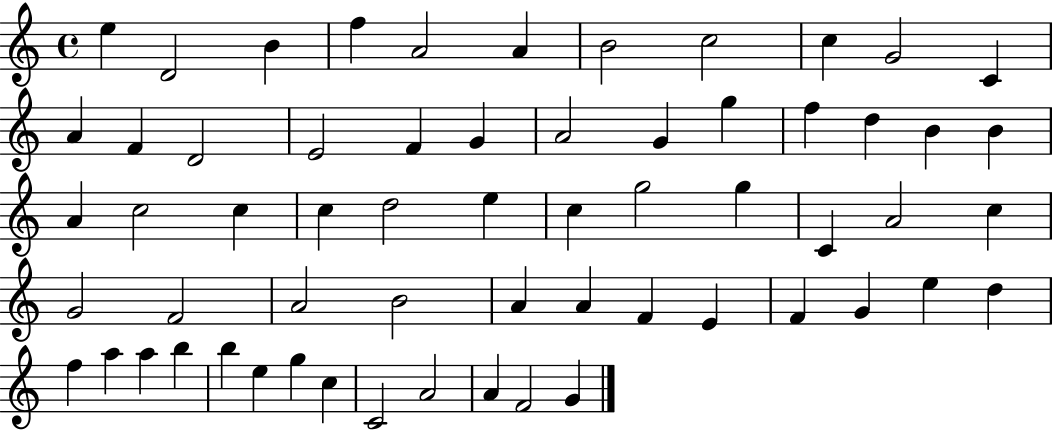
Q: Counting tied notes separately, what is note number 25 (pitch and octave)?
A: A4